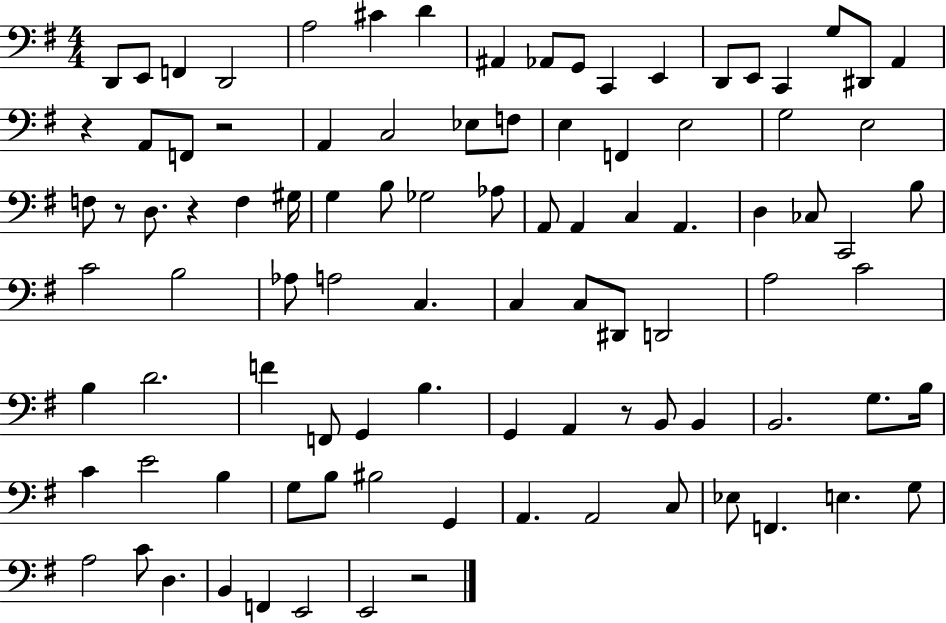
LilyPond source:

{
  \clef bass
  \numericTimeSignature
  \time 4/4
  \key g \major
  d,8 e,8 f,4 d,2 | a2 cis'4 d'4 | ais,4 aes,8 g,8 c,4 e,4 | d,8 e,8 c,4 g8 dis,8 a,4 | \break r4 a,8 f,8 r2 | a,4 c2 ees8 f8 | e4 f,4 e2 | g2 e2 | \break f8 r8 d8. r4 f4 gis16 | g4 b8 ges2 aes8 | a,8 a,4 c4 a,4. | d4 ces8 c,2 b8 | \break c'2 b2 | aes8 a2 c4. | c4 c8 dis,8 d,2 | a2 c'2 | \break b4 d'2. | f'4 f,8 g,4 b4. | g,4 a,4 r8 b,8 b,4 | b,2. g8. b16 | \break c'4 e'2 b4 | g8 b8 bis2 g,4 | a,4. a,2 c8 | ees8 f,4. e4. g8 | \break a2 c'8 d4. | b,4 f,4 e,2 | e,2 r2 | \bar "|."
}